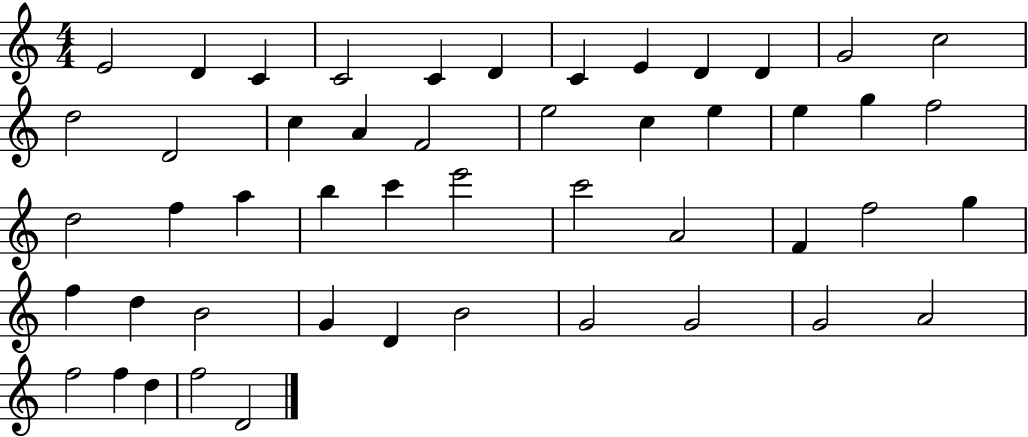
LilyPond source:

{
  \clef treble
  \numericTimeSignature
  \time 4/4
  \key c \major
  e'2 d'4 c'4 | c'2 c'4 d'4 | c'4 e'4 d'4 d'4 | g'2 c''2 | \break d''2 d'2 | c''4 a'4 f'2 | e''2 c''4 e''4 | e''4 g''4 f''2 | \break d''2 f''4 a''4 | b''4 c'''4 e'''2 | c'''2 a'2 | f'4 f''2 g''4 | \break f''4 d''4 b'2 | g'4 d'4 b'2 | g'2 g'2 | g'2 a'2 | \break f''2 f''4 d''4 | f''2 d'2 | \bar "|."
}